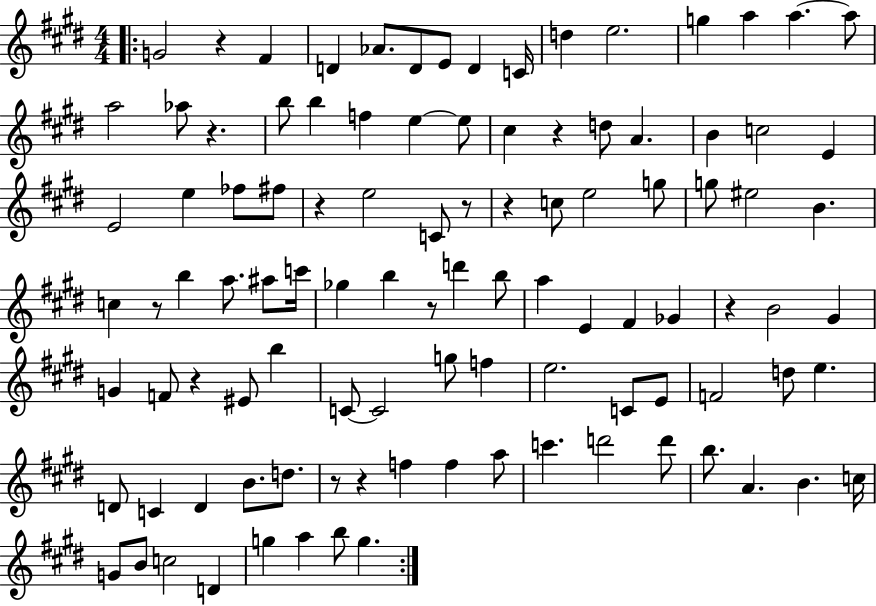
X:1
T:
M:4/4
L:1/8
K:E
|: =G4 z2 F2 | =D2 _A3/2 =D E =D2 =C/2 | =d2 e6 | =g2 a2 a3- a |
a4 _a z3 | b b2 =f2 e2- e | c2 z2 =d A3 | B2 =c4 E2 |
E4 e2 _f ^f | z2 e4 =C z | z2 =c e4 =g | =g ^e4 B3 |
=c2 z b2 a3/2 ^a =c'/2 | _g2 b2 z =d'2 b | a2 E2 F2 _G2 | z2 B4 G2 |
=G2 =F z2 ^E b2 | =C- =C4 =g =f2 | e6 =C E | =F4 =d e3 |
=D =C2 =D2 B3/2 =d3/2 | z z2 =f2 =f2 a | =c'3 =d'4 =d' | b3/2 A3 B3 =c/2 |
=G B =c4 =D2 | =g2 a2 b =g3 :|